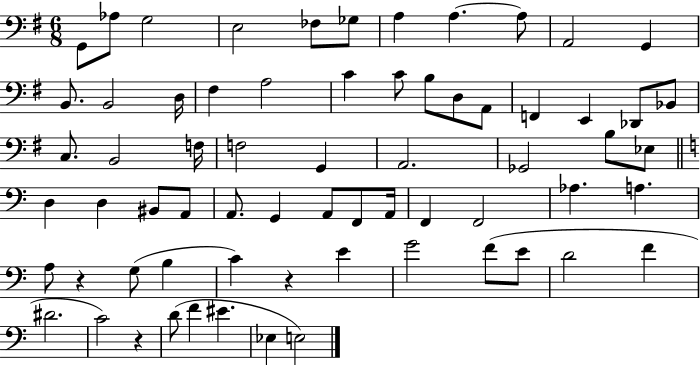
{
  \clef bass
  \numericTimeSignature
  \time 6/8
  \key g \major
  g,8 aes8 g2 | e2 fes8 ges8 | a4 a4.~ a8 | a,2 g,4 | \break b,8. b,2 d16 | fis4 a2 | c'4 c'8 b8 d8 a,8 | f,4 e,4 des,8 bes,8 | \break c8. b,2 f16 | f2 g,4 | a,2. | ges,2 b8 ees8 | \break \bar "||" \break \key c \major d4 d4 bis,8 a,8 | a,8. g,4 a,8 f,8 a,16 | f,4 f,2 | aes4. a4. | \break a8 r4 g8( b4 | c'4) r4 e'4 | g'2 f'8( e'8 | d'2 f'4 | \break dis'2. | c'2) r4 | d'8( f'4 eis'4. | ees4 e2) | \break \bar "|."
}